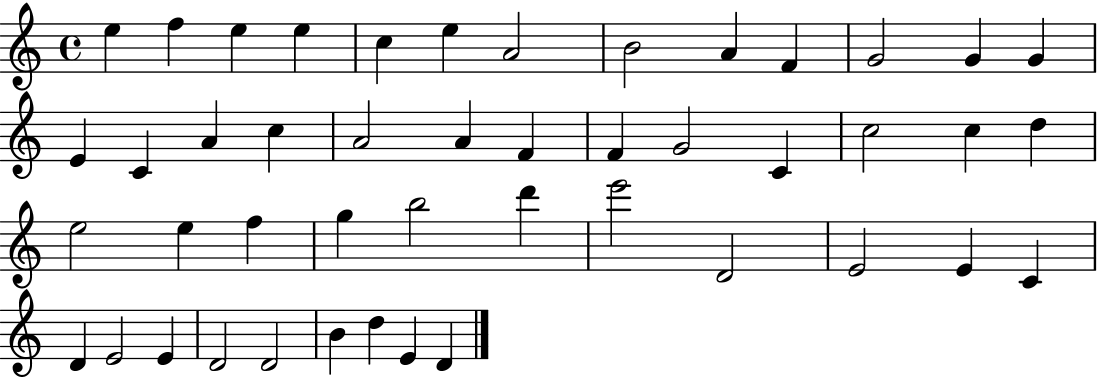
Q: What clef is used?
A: treble